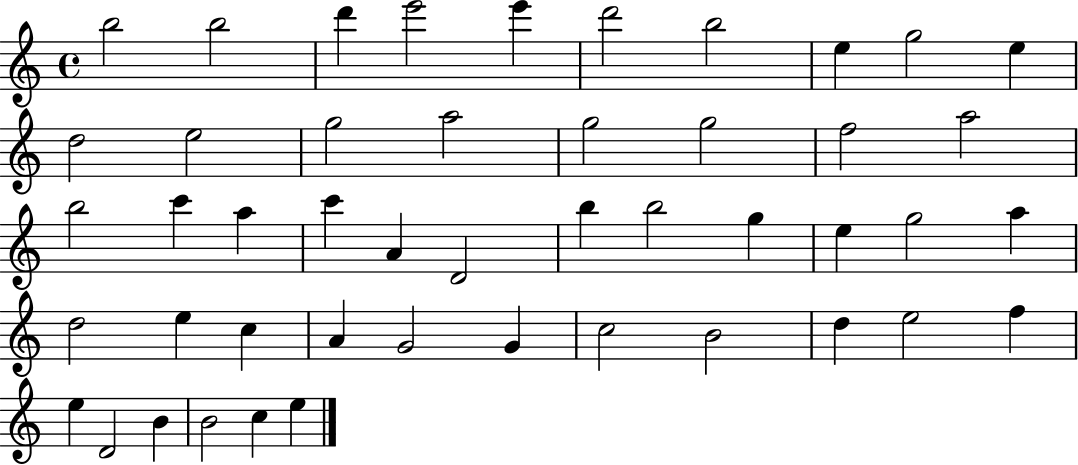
X:1
T:
M:C
L:1/8
K:C
b4 b4 | d'2 e'4 e'2 | d'4 b4 | e2 g4 e2 |
d4 e4 | g4 a4 | g4 g4 | f4 a4 |
b4 c'2 a2 | c'2 A2 D4 | b2 b4 g2 | e2 g4 a2 |
d4 e2 c2 | A2 G4 G2 | c4 B4 | d2 e4 f2 |
e2 D4 B2 | B4 c2 e2 |]